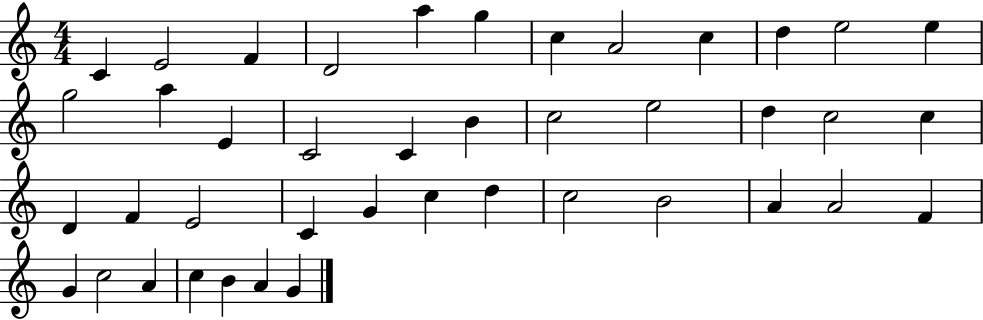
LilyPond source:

{
  \clef treble
  \numericTimeSignature
  \time 4/4
  \key c \major
  c'4 e'2 f'4 | d'2 a''4 g''4 | c''4 a'2 c''4 | d''4 e''2 e''4 | \break g''2 a''4 e'4 | c'2 c'4 b'4 | c''2 e''2 | d''4 c''2 c''4 | \break d'4 f'4 e'2 | c'4 g'4 c''4 d''4 | c''2 b'2 | a'4 a'2 f'4 | \break g'4 c''2 a'4 | c''4 b'4 a'4 g'4 | \bar "|."
}